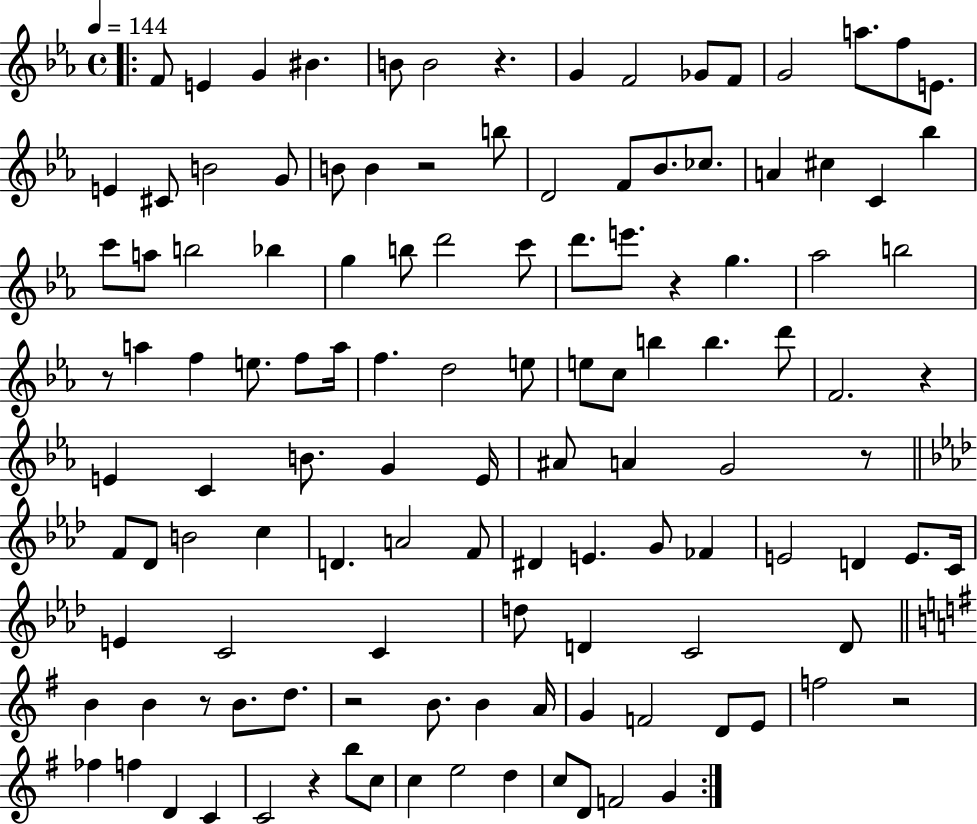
F4/e E4/q G4/q B#4/q. B4/e B4/h R/q. G4/q F4/h Gb4/e F4/e G4/h A5/e. F5/e E4/e. E4/q C#4/e B4/h G4/e B4/e B4/q R/h B5/e D4/h F4/e Bb4/e. Cb5/e. A4/q C#5/q C4/q Bb5/q C6/e A5/e B5/h Bb5/q G5/q B5/e D6/h C6/e D6/e. E6/e. R/q G5/q. Ab5/h B5/h R/e A5/q F5/q E5/e. F5/e A5/s F5/q. D5/h E5/e E5/e C5/e B5/q B5/q. D6/e F4/h. R/q E4/q C4/q B4/e. G4/q E4/s A#4/e A4/q G4/h R/e F4/e Db4/e B4/h C5/q D4/q. A4/h F4/e D#4/q E4/q. G4/e Fb4/q E4/h D4/q E4/e. C4/s E4/q C4/h C4/q D5/e D4/q C4/h D4/e B4/q B4/q R/e B4/e. D5/e. R/h B4/e. B4/q A4/s G4/q F4/h D4/e E4/e F5/h R/h Fb5/q F5/q D4/q C4/q C4/h R/q B5/e C5/e C5/q E5/h D5/q C5/e D4/e F4/h G4/q